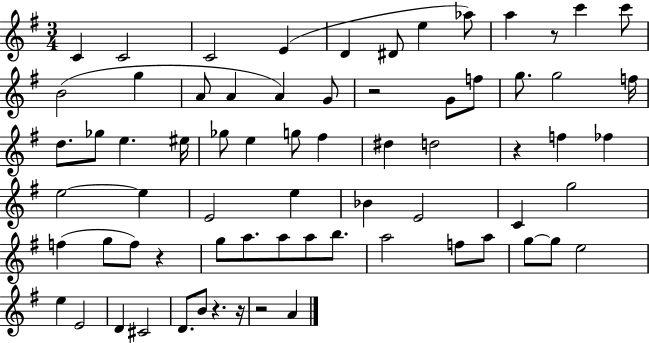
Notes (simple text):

C4/q C4/h C4/h E4/q D4/q D#4/e E5/q Ab5/e A5/q R/e C6/q C6/e B4/h G5/q A4/e A4/q A4/q G4/e R/h G4/e F5/e G5/e. G5/h F5/s D5/e. Gb5/e E5/q. E#5/s Gb5/e E5/q G5/e F#5/q D#5/q D5/h R/q F5/q Fb5/q E5/h E5/q E4/h E5/q Bb4/q E4/h C4/q G5/h F5/q G5/e F5/e R/q G5/e A5/e. A5/e A5/e B5/e. A5/h F5/e A5/e G5/e G5/e E5/h E5/q E4/h D4/q C#4/h D4/e. B4/e R/q. R/s R/h A4/q